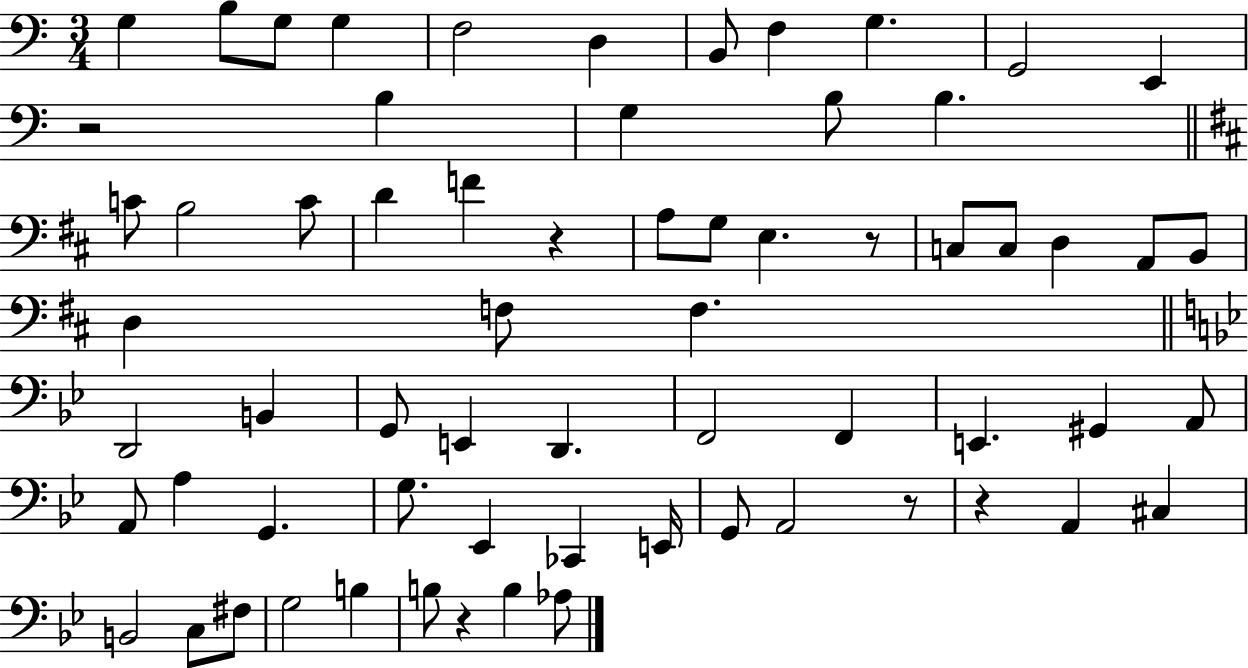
G3/q B3/e G3/e G3/q F3/h D3/q B2/e F3/q G3/q. G2/h E2/q R/h B3/q G3/q B3/e B3/q. C4/e B3/h C4/e D4/q F4/q R/q A3/e G3/e E3/q. R/e C3/e C3/e D3/q A2/e B2/e D3/q F3/e F3/q. D2/h B2/q G2/e E2/q D2/q. F2/h F2/q E2/q. G#2/q A2/e A2/e A3/q G2/q. G3/e. Eb2/q Cb2/q E2/s G2/e A2/h R/e R/q A2/q C#3/q B2/h C3/e F#3/e G3/h B3/q B3/e R/q B3/q Ab3/e